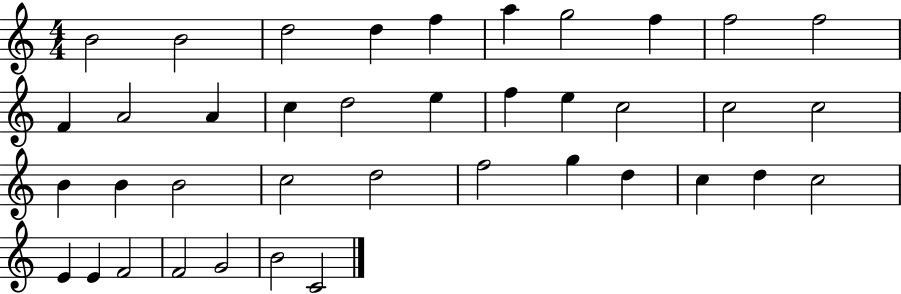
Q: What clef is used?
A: treble